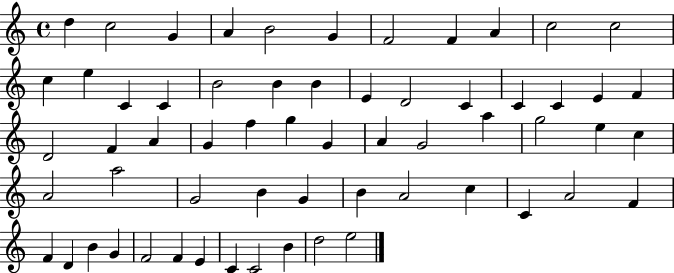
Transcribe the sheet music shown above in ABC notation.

X:1
T:
M:C
L:1/8
K:C
d2 c4 G2 | A2 B4 G2 | F4 F2 A2 | c4 c4 |
c2 e2 C2 C2 | B4 B2 B2 | E2 D4 C2 | C2 C2 E2 F2 |
D4 F2 A2 | G2 f2 g2 G2 | A2 G4 a2 | g4 e2 c2 |
A4 a4 | G4 B2 G2 | B2 A4 c2 | C2 A4 F2 |
F2 D2 B2 G2 | F4 F2 E2 | C2 C4 B2 | d4 e4 |]